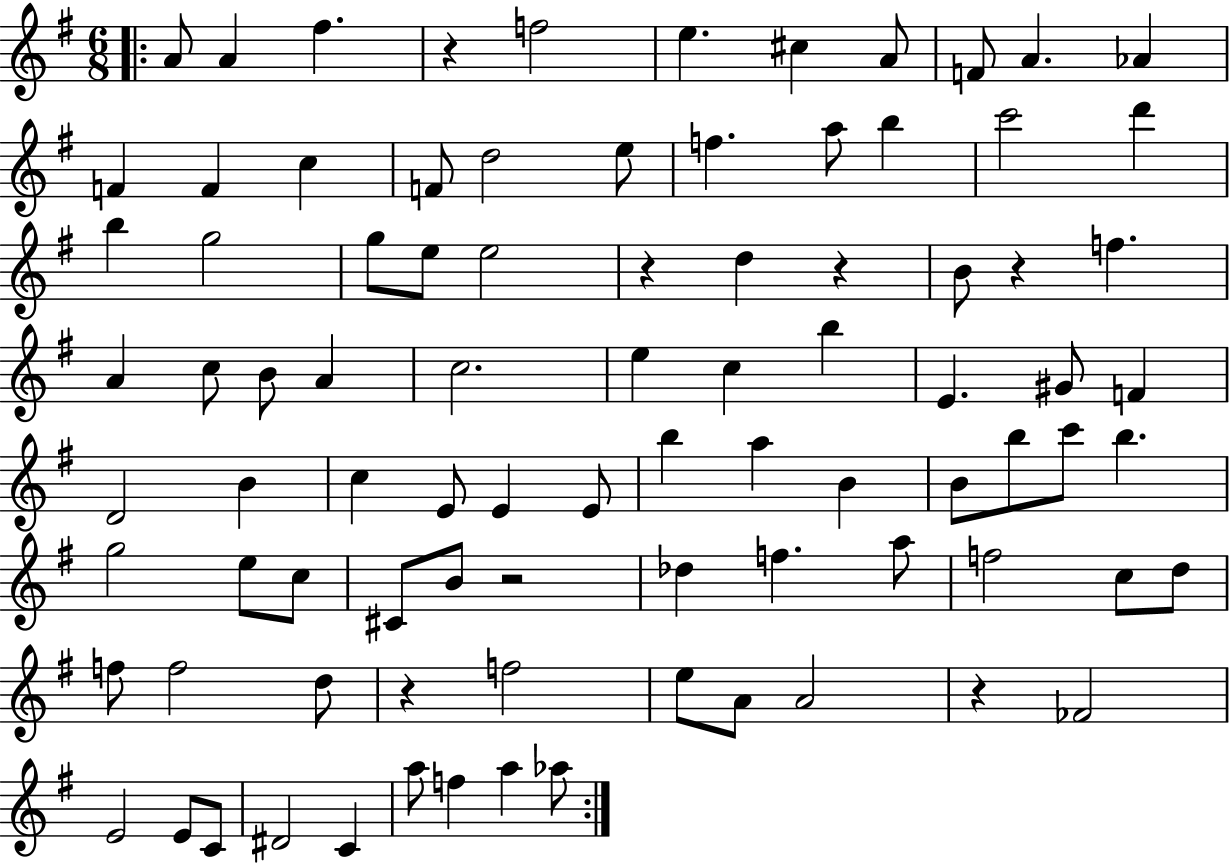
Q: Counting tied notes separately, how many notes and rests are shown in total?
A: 88